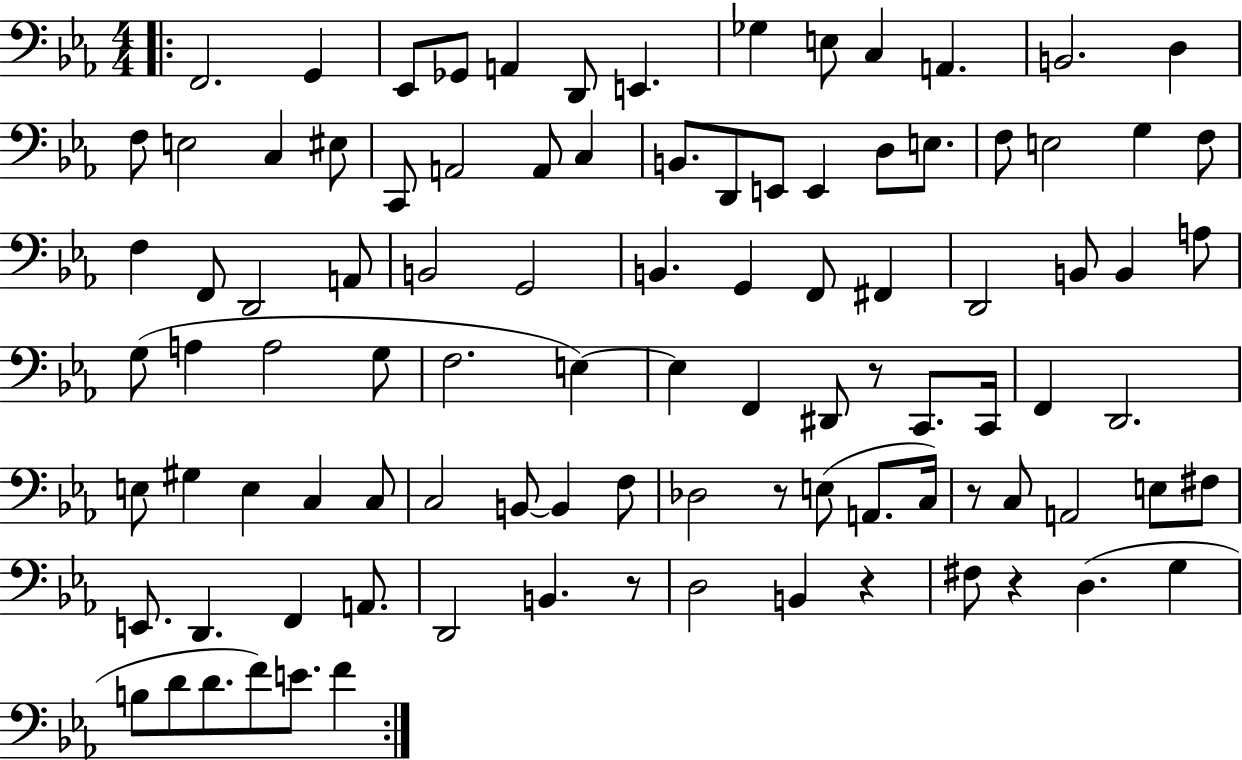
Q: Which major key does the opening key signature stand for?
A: Eb major